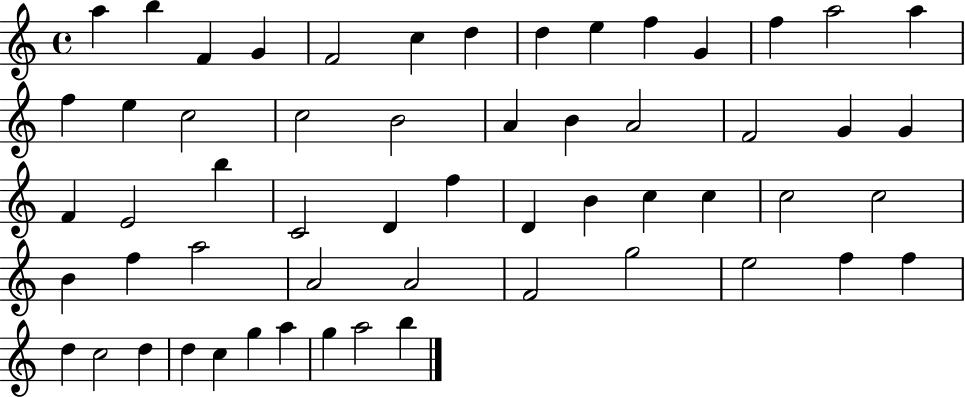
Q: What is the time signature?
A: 4/4